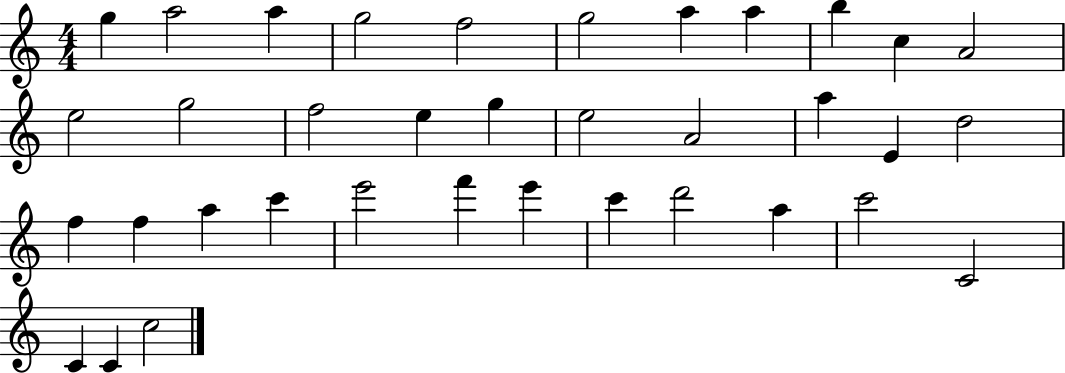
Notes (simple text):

G5/q A5/h A5/q G5/h F5/h G5/h A5/q A5/q B5/q C5/q A4/h E5/h G5/h F5/h E5/q G5/q E5/h A4/h A5/q E4/q D5/h F5/q F5/q A5/q C6/q E6/h F6/q E6/q C6/q D6/h A5/q C6/h C4/h C4/q C4/q C5/h